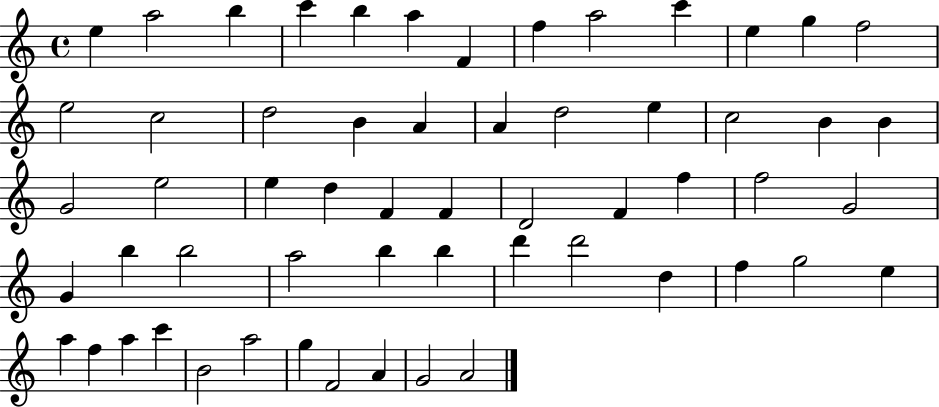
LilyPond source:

{
  \clef treble
  \time 4/4
  \defaultTimeSignature
  \key c \major
  e''4 a''2 b''4 | c'''4 b''4 a''4 f'4 | f''4 a''2 c'''4 | e''4 g''4 f''2 | \break e''2 c''2 | d''2 b'4 a'4 | a'4 d''2 e''4 | c''2 b'4 b'4 | \break g'2 e''2 | e''4 d''4 f'4 f'4 | d'2 f'4 f''4 | f''2 g'2 | \break g'4 b''4 b''2 | a''2 b''4 b''4 | d'''4 d'''2 d''4 | f''4 g''2 e''4 | \break a''4 f''4 a''4 c'''4 | b'2 a''2 | g''4 f'2 a'4 | g'2 a'2 | \break \bar "|."
}